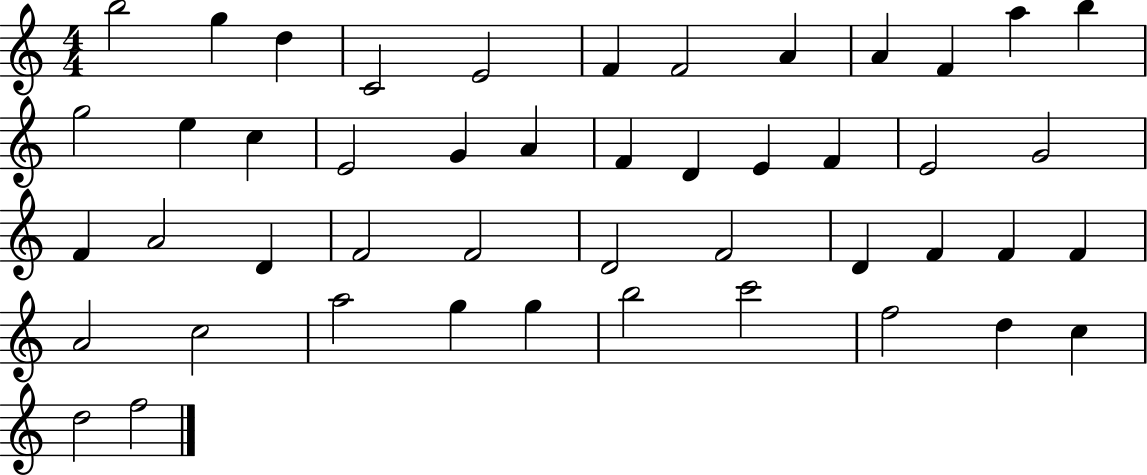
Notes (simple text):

B5/h G5/q D5/q C4/h E4/h F4/q F4/h A4/q A4/q F4/q A5/q B5/q G5/h E5/q C5/q E4/h G4/q A4/q F4/q D4/q E4/q F4/q E4/h G4/h F4/q A4/h D4/q F4/h F4/h D4/h F4/h D4/q F4/q F4/q F4/q A4/h C5/h A5/h G5/q G5/q B5/h C6/h F5/h D5/q C5/q D5/h F5/h